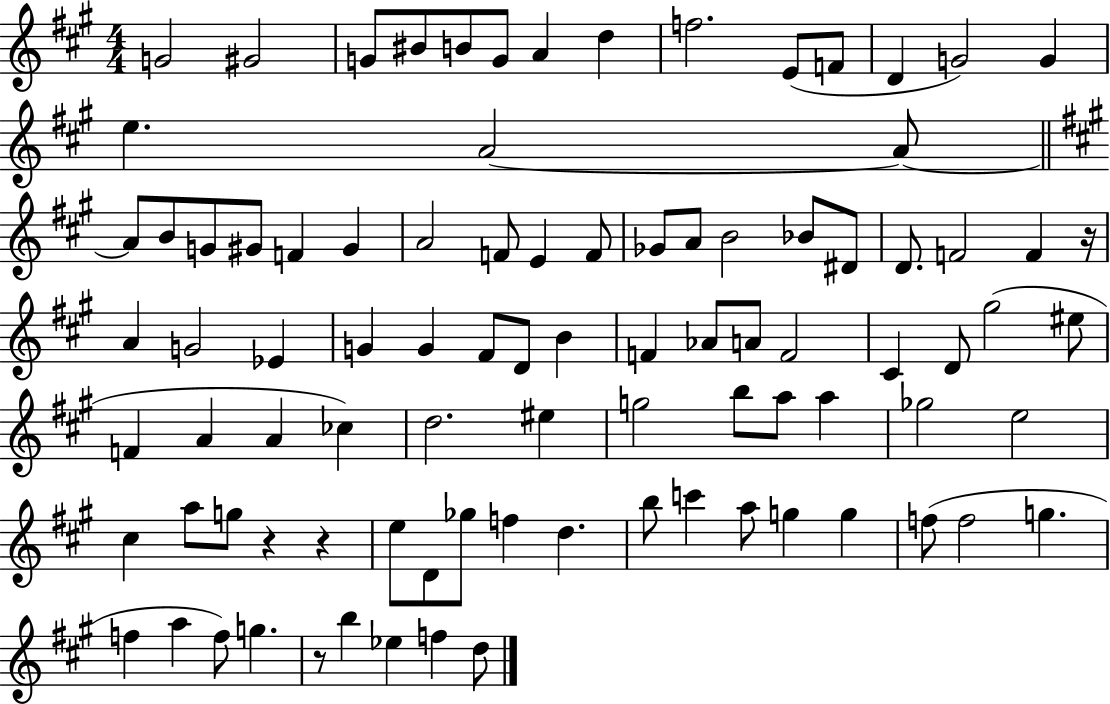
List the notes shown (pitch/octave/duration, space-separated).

G4/h G#4/h G4/e B#4/e B4/e G4/e A4/q D5/q F5/h. E4/e F4/e D4/q G4/h G4/q E5/q. A4/h A4/e A4/e B4/e G4/e G#4/e F4/q G#4/q A4/h F4/e E4/q F4/e Gb4/e A4/e B4/h Bb4/e D#4/e D4/e. F4/h F4/q R/s A4/q G4/h Eb4/q G4/q G4/q F#4/e D4/e B4/q F4/q Ab4/e A4/e F4/h C#4/q D4/e G#5/h E#5/e F4/q A4/q A4/q Cb5/q D5/h. E#5/q G5/h B5/e A5/e A5/q Gb5/h E5/h C#5/q A5/e G5/e R/q R/q E5/e D4/e Gb5/e F5/q D5/q. B5/e C6/q A5/e G5/q G5/q F5/e F5/h G5/q. F5/q A5/q F5/e G5/q. R/e B5/q Eb5/q F5/q D5/e